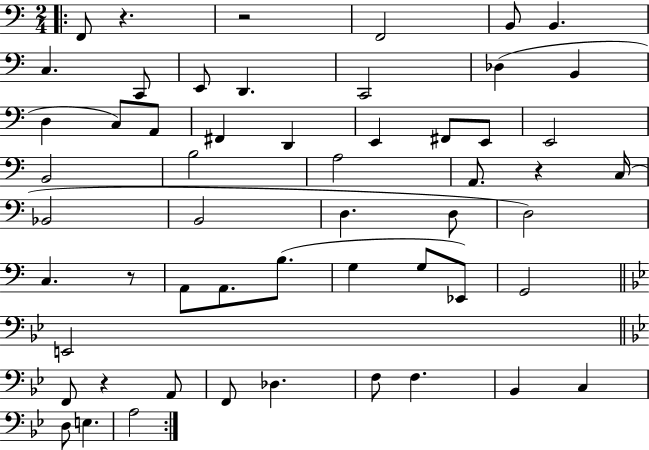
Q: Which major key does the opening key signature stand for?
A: C major